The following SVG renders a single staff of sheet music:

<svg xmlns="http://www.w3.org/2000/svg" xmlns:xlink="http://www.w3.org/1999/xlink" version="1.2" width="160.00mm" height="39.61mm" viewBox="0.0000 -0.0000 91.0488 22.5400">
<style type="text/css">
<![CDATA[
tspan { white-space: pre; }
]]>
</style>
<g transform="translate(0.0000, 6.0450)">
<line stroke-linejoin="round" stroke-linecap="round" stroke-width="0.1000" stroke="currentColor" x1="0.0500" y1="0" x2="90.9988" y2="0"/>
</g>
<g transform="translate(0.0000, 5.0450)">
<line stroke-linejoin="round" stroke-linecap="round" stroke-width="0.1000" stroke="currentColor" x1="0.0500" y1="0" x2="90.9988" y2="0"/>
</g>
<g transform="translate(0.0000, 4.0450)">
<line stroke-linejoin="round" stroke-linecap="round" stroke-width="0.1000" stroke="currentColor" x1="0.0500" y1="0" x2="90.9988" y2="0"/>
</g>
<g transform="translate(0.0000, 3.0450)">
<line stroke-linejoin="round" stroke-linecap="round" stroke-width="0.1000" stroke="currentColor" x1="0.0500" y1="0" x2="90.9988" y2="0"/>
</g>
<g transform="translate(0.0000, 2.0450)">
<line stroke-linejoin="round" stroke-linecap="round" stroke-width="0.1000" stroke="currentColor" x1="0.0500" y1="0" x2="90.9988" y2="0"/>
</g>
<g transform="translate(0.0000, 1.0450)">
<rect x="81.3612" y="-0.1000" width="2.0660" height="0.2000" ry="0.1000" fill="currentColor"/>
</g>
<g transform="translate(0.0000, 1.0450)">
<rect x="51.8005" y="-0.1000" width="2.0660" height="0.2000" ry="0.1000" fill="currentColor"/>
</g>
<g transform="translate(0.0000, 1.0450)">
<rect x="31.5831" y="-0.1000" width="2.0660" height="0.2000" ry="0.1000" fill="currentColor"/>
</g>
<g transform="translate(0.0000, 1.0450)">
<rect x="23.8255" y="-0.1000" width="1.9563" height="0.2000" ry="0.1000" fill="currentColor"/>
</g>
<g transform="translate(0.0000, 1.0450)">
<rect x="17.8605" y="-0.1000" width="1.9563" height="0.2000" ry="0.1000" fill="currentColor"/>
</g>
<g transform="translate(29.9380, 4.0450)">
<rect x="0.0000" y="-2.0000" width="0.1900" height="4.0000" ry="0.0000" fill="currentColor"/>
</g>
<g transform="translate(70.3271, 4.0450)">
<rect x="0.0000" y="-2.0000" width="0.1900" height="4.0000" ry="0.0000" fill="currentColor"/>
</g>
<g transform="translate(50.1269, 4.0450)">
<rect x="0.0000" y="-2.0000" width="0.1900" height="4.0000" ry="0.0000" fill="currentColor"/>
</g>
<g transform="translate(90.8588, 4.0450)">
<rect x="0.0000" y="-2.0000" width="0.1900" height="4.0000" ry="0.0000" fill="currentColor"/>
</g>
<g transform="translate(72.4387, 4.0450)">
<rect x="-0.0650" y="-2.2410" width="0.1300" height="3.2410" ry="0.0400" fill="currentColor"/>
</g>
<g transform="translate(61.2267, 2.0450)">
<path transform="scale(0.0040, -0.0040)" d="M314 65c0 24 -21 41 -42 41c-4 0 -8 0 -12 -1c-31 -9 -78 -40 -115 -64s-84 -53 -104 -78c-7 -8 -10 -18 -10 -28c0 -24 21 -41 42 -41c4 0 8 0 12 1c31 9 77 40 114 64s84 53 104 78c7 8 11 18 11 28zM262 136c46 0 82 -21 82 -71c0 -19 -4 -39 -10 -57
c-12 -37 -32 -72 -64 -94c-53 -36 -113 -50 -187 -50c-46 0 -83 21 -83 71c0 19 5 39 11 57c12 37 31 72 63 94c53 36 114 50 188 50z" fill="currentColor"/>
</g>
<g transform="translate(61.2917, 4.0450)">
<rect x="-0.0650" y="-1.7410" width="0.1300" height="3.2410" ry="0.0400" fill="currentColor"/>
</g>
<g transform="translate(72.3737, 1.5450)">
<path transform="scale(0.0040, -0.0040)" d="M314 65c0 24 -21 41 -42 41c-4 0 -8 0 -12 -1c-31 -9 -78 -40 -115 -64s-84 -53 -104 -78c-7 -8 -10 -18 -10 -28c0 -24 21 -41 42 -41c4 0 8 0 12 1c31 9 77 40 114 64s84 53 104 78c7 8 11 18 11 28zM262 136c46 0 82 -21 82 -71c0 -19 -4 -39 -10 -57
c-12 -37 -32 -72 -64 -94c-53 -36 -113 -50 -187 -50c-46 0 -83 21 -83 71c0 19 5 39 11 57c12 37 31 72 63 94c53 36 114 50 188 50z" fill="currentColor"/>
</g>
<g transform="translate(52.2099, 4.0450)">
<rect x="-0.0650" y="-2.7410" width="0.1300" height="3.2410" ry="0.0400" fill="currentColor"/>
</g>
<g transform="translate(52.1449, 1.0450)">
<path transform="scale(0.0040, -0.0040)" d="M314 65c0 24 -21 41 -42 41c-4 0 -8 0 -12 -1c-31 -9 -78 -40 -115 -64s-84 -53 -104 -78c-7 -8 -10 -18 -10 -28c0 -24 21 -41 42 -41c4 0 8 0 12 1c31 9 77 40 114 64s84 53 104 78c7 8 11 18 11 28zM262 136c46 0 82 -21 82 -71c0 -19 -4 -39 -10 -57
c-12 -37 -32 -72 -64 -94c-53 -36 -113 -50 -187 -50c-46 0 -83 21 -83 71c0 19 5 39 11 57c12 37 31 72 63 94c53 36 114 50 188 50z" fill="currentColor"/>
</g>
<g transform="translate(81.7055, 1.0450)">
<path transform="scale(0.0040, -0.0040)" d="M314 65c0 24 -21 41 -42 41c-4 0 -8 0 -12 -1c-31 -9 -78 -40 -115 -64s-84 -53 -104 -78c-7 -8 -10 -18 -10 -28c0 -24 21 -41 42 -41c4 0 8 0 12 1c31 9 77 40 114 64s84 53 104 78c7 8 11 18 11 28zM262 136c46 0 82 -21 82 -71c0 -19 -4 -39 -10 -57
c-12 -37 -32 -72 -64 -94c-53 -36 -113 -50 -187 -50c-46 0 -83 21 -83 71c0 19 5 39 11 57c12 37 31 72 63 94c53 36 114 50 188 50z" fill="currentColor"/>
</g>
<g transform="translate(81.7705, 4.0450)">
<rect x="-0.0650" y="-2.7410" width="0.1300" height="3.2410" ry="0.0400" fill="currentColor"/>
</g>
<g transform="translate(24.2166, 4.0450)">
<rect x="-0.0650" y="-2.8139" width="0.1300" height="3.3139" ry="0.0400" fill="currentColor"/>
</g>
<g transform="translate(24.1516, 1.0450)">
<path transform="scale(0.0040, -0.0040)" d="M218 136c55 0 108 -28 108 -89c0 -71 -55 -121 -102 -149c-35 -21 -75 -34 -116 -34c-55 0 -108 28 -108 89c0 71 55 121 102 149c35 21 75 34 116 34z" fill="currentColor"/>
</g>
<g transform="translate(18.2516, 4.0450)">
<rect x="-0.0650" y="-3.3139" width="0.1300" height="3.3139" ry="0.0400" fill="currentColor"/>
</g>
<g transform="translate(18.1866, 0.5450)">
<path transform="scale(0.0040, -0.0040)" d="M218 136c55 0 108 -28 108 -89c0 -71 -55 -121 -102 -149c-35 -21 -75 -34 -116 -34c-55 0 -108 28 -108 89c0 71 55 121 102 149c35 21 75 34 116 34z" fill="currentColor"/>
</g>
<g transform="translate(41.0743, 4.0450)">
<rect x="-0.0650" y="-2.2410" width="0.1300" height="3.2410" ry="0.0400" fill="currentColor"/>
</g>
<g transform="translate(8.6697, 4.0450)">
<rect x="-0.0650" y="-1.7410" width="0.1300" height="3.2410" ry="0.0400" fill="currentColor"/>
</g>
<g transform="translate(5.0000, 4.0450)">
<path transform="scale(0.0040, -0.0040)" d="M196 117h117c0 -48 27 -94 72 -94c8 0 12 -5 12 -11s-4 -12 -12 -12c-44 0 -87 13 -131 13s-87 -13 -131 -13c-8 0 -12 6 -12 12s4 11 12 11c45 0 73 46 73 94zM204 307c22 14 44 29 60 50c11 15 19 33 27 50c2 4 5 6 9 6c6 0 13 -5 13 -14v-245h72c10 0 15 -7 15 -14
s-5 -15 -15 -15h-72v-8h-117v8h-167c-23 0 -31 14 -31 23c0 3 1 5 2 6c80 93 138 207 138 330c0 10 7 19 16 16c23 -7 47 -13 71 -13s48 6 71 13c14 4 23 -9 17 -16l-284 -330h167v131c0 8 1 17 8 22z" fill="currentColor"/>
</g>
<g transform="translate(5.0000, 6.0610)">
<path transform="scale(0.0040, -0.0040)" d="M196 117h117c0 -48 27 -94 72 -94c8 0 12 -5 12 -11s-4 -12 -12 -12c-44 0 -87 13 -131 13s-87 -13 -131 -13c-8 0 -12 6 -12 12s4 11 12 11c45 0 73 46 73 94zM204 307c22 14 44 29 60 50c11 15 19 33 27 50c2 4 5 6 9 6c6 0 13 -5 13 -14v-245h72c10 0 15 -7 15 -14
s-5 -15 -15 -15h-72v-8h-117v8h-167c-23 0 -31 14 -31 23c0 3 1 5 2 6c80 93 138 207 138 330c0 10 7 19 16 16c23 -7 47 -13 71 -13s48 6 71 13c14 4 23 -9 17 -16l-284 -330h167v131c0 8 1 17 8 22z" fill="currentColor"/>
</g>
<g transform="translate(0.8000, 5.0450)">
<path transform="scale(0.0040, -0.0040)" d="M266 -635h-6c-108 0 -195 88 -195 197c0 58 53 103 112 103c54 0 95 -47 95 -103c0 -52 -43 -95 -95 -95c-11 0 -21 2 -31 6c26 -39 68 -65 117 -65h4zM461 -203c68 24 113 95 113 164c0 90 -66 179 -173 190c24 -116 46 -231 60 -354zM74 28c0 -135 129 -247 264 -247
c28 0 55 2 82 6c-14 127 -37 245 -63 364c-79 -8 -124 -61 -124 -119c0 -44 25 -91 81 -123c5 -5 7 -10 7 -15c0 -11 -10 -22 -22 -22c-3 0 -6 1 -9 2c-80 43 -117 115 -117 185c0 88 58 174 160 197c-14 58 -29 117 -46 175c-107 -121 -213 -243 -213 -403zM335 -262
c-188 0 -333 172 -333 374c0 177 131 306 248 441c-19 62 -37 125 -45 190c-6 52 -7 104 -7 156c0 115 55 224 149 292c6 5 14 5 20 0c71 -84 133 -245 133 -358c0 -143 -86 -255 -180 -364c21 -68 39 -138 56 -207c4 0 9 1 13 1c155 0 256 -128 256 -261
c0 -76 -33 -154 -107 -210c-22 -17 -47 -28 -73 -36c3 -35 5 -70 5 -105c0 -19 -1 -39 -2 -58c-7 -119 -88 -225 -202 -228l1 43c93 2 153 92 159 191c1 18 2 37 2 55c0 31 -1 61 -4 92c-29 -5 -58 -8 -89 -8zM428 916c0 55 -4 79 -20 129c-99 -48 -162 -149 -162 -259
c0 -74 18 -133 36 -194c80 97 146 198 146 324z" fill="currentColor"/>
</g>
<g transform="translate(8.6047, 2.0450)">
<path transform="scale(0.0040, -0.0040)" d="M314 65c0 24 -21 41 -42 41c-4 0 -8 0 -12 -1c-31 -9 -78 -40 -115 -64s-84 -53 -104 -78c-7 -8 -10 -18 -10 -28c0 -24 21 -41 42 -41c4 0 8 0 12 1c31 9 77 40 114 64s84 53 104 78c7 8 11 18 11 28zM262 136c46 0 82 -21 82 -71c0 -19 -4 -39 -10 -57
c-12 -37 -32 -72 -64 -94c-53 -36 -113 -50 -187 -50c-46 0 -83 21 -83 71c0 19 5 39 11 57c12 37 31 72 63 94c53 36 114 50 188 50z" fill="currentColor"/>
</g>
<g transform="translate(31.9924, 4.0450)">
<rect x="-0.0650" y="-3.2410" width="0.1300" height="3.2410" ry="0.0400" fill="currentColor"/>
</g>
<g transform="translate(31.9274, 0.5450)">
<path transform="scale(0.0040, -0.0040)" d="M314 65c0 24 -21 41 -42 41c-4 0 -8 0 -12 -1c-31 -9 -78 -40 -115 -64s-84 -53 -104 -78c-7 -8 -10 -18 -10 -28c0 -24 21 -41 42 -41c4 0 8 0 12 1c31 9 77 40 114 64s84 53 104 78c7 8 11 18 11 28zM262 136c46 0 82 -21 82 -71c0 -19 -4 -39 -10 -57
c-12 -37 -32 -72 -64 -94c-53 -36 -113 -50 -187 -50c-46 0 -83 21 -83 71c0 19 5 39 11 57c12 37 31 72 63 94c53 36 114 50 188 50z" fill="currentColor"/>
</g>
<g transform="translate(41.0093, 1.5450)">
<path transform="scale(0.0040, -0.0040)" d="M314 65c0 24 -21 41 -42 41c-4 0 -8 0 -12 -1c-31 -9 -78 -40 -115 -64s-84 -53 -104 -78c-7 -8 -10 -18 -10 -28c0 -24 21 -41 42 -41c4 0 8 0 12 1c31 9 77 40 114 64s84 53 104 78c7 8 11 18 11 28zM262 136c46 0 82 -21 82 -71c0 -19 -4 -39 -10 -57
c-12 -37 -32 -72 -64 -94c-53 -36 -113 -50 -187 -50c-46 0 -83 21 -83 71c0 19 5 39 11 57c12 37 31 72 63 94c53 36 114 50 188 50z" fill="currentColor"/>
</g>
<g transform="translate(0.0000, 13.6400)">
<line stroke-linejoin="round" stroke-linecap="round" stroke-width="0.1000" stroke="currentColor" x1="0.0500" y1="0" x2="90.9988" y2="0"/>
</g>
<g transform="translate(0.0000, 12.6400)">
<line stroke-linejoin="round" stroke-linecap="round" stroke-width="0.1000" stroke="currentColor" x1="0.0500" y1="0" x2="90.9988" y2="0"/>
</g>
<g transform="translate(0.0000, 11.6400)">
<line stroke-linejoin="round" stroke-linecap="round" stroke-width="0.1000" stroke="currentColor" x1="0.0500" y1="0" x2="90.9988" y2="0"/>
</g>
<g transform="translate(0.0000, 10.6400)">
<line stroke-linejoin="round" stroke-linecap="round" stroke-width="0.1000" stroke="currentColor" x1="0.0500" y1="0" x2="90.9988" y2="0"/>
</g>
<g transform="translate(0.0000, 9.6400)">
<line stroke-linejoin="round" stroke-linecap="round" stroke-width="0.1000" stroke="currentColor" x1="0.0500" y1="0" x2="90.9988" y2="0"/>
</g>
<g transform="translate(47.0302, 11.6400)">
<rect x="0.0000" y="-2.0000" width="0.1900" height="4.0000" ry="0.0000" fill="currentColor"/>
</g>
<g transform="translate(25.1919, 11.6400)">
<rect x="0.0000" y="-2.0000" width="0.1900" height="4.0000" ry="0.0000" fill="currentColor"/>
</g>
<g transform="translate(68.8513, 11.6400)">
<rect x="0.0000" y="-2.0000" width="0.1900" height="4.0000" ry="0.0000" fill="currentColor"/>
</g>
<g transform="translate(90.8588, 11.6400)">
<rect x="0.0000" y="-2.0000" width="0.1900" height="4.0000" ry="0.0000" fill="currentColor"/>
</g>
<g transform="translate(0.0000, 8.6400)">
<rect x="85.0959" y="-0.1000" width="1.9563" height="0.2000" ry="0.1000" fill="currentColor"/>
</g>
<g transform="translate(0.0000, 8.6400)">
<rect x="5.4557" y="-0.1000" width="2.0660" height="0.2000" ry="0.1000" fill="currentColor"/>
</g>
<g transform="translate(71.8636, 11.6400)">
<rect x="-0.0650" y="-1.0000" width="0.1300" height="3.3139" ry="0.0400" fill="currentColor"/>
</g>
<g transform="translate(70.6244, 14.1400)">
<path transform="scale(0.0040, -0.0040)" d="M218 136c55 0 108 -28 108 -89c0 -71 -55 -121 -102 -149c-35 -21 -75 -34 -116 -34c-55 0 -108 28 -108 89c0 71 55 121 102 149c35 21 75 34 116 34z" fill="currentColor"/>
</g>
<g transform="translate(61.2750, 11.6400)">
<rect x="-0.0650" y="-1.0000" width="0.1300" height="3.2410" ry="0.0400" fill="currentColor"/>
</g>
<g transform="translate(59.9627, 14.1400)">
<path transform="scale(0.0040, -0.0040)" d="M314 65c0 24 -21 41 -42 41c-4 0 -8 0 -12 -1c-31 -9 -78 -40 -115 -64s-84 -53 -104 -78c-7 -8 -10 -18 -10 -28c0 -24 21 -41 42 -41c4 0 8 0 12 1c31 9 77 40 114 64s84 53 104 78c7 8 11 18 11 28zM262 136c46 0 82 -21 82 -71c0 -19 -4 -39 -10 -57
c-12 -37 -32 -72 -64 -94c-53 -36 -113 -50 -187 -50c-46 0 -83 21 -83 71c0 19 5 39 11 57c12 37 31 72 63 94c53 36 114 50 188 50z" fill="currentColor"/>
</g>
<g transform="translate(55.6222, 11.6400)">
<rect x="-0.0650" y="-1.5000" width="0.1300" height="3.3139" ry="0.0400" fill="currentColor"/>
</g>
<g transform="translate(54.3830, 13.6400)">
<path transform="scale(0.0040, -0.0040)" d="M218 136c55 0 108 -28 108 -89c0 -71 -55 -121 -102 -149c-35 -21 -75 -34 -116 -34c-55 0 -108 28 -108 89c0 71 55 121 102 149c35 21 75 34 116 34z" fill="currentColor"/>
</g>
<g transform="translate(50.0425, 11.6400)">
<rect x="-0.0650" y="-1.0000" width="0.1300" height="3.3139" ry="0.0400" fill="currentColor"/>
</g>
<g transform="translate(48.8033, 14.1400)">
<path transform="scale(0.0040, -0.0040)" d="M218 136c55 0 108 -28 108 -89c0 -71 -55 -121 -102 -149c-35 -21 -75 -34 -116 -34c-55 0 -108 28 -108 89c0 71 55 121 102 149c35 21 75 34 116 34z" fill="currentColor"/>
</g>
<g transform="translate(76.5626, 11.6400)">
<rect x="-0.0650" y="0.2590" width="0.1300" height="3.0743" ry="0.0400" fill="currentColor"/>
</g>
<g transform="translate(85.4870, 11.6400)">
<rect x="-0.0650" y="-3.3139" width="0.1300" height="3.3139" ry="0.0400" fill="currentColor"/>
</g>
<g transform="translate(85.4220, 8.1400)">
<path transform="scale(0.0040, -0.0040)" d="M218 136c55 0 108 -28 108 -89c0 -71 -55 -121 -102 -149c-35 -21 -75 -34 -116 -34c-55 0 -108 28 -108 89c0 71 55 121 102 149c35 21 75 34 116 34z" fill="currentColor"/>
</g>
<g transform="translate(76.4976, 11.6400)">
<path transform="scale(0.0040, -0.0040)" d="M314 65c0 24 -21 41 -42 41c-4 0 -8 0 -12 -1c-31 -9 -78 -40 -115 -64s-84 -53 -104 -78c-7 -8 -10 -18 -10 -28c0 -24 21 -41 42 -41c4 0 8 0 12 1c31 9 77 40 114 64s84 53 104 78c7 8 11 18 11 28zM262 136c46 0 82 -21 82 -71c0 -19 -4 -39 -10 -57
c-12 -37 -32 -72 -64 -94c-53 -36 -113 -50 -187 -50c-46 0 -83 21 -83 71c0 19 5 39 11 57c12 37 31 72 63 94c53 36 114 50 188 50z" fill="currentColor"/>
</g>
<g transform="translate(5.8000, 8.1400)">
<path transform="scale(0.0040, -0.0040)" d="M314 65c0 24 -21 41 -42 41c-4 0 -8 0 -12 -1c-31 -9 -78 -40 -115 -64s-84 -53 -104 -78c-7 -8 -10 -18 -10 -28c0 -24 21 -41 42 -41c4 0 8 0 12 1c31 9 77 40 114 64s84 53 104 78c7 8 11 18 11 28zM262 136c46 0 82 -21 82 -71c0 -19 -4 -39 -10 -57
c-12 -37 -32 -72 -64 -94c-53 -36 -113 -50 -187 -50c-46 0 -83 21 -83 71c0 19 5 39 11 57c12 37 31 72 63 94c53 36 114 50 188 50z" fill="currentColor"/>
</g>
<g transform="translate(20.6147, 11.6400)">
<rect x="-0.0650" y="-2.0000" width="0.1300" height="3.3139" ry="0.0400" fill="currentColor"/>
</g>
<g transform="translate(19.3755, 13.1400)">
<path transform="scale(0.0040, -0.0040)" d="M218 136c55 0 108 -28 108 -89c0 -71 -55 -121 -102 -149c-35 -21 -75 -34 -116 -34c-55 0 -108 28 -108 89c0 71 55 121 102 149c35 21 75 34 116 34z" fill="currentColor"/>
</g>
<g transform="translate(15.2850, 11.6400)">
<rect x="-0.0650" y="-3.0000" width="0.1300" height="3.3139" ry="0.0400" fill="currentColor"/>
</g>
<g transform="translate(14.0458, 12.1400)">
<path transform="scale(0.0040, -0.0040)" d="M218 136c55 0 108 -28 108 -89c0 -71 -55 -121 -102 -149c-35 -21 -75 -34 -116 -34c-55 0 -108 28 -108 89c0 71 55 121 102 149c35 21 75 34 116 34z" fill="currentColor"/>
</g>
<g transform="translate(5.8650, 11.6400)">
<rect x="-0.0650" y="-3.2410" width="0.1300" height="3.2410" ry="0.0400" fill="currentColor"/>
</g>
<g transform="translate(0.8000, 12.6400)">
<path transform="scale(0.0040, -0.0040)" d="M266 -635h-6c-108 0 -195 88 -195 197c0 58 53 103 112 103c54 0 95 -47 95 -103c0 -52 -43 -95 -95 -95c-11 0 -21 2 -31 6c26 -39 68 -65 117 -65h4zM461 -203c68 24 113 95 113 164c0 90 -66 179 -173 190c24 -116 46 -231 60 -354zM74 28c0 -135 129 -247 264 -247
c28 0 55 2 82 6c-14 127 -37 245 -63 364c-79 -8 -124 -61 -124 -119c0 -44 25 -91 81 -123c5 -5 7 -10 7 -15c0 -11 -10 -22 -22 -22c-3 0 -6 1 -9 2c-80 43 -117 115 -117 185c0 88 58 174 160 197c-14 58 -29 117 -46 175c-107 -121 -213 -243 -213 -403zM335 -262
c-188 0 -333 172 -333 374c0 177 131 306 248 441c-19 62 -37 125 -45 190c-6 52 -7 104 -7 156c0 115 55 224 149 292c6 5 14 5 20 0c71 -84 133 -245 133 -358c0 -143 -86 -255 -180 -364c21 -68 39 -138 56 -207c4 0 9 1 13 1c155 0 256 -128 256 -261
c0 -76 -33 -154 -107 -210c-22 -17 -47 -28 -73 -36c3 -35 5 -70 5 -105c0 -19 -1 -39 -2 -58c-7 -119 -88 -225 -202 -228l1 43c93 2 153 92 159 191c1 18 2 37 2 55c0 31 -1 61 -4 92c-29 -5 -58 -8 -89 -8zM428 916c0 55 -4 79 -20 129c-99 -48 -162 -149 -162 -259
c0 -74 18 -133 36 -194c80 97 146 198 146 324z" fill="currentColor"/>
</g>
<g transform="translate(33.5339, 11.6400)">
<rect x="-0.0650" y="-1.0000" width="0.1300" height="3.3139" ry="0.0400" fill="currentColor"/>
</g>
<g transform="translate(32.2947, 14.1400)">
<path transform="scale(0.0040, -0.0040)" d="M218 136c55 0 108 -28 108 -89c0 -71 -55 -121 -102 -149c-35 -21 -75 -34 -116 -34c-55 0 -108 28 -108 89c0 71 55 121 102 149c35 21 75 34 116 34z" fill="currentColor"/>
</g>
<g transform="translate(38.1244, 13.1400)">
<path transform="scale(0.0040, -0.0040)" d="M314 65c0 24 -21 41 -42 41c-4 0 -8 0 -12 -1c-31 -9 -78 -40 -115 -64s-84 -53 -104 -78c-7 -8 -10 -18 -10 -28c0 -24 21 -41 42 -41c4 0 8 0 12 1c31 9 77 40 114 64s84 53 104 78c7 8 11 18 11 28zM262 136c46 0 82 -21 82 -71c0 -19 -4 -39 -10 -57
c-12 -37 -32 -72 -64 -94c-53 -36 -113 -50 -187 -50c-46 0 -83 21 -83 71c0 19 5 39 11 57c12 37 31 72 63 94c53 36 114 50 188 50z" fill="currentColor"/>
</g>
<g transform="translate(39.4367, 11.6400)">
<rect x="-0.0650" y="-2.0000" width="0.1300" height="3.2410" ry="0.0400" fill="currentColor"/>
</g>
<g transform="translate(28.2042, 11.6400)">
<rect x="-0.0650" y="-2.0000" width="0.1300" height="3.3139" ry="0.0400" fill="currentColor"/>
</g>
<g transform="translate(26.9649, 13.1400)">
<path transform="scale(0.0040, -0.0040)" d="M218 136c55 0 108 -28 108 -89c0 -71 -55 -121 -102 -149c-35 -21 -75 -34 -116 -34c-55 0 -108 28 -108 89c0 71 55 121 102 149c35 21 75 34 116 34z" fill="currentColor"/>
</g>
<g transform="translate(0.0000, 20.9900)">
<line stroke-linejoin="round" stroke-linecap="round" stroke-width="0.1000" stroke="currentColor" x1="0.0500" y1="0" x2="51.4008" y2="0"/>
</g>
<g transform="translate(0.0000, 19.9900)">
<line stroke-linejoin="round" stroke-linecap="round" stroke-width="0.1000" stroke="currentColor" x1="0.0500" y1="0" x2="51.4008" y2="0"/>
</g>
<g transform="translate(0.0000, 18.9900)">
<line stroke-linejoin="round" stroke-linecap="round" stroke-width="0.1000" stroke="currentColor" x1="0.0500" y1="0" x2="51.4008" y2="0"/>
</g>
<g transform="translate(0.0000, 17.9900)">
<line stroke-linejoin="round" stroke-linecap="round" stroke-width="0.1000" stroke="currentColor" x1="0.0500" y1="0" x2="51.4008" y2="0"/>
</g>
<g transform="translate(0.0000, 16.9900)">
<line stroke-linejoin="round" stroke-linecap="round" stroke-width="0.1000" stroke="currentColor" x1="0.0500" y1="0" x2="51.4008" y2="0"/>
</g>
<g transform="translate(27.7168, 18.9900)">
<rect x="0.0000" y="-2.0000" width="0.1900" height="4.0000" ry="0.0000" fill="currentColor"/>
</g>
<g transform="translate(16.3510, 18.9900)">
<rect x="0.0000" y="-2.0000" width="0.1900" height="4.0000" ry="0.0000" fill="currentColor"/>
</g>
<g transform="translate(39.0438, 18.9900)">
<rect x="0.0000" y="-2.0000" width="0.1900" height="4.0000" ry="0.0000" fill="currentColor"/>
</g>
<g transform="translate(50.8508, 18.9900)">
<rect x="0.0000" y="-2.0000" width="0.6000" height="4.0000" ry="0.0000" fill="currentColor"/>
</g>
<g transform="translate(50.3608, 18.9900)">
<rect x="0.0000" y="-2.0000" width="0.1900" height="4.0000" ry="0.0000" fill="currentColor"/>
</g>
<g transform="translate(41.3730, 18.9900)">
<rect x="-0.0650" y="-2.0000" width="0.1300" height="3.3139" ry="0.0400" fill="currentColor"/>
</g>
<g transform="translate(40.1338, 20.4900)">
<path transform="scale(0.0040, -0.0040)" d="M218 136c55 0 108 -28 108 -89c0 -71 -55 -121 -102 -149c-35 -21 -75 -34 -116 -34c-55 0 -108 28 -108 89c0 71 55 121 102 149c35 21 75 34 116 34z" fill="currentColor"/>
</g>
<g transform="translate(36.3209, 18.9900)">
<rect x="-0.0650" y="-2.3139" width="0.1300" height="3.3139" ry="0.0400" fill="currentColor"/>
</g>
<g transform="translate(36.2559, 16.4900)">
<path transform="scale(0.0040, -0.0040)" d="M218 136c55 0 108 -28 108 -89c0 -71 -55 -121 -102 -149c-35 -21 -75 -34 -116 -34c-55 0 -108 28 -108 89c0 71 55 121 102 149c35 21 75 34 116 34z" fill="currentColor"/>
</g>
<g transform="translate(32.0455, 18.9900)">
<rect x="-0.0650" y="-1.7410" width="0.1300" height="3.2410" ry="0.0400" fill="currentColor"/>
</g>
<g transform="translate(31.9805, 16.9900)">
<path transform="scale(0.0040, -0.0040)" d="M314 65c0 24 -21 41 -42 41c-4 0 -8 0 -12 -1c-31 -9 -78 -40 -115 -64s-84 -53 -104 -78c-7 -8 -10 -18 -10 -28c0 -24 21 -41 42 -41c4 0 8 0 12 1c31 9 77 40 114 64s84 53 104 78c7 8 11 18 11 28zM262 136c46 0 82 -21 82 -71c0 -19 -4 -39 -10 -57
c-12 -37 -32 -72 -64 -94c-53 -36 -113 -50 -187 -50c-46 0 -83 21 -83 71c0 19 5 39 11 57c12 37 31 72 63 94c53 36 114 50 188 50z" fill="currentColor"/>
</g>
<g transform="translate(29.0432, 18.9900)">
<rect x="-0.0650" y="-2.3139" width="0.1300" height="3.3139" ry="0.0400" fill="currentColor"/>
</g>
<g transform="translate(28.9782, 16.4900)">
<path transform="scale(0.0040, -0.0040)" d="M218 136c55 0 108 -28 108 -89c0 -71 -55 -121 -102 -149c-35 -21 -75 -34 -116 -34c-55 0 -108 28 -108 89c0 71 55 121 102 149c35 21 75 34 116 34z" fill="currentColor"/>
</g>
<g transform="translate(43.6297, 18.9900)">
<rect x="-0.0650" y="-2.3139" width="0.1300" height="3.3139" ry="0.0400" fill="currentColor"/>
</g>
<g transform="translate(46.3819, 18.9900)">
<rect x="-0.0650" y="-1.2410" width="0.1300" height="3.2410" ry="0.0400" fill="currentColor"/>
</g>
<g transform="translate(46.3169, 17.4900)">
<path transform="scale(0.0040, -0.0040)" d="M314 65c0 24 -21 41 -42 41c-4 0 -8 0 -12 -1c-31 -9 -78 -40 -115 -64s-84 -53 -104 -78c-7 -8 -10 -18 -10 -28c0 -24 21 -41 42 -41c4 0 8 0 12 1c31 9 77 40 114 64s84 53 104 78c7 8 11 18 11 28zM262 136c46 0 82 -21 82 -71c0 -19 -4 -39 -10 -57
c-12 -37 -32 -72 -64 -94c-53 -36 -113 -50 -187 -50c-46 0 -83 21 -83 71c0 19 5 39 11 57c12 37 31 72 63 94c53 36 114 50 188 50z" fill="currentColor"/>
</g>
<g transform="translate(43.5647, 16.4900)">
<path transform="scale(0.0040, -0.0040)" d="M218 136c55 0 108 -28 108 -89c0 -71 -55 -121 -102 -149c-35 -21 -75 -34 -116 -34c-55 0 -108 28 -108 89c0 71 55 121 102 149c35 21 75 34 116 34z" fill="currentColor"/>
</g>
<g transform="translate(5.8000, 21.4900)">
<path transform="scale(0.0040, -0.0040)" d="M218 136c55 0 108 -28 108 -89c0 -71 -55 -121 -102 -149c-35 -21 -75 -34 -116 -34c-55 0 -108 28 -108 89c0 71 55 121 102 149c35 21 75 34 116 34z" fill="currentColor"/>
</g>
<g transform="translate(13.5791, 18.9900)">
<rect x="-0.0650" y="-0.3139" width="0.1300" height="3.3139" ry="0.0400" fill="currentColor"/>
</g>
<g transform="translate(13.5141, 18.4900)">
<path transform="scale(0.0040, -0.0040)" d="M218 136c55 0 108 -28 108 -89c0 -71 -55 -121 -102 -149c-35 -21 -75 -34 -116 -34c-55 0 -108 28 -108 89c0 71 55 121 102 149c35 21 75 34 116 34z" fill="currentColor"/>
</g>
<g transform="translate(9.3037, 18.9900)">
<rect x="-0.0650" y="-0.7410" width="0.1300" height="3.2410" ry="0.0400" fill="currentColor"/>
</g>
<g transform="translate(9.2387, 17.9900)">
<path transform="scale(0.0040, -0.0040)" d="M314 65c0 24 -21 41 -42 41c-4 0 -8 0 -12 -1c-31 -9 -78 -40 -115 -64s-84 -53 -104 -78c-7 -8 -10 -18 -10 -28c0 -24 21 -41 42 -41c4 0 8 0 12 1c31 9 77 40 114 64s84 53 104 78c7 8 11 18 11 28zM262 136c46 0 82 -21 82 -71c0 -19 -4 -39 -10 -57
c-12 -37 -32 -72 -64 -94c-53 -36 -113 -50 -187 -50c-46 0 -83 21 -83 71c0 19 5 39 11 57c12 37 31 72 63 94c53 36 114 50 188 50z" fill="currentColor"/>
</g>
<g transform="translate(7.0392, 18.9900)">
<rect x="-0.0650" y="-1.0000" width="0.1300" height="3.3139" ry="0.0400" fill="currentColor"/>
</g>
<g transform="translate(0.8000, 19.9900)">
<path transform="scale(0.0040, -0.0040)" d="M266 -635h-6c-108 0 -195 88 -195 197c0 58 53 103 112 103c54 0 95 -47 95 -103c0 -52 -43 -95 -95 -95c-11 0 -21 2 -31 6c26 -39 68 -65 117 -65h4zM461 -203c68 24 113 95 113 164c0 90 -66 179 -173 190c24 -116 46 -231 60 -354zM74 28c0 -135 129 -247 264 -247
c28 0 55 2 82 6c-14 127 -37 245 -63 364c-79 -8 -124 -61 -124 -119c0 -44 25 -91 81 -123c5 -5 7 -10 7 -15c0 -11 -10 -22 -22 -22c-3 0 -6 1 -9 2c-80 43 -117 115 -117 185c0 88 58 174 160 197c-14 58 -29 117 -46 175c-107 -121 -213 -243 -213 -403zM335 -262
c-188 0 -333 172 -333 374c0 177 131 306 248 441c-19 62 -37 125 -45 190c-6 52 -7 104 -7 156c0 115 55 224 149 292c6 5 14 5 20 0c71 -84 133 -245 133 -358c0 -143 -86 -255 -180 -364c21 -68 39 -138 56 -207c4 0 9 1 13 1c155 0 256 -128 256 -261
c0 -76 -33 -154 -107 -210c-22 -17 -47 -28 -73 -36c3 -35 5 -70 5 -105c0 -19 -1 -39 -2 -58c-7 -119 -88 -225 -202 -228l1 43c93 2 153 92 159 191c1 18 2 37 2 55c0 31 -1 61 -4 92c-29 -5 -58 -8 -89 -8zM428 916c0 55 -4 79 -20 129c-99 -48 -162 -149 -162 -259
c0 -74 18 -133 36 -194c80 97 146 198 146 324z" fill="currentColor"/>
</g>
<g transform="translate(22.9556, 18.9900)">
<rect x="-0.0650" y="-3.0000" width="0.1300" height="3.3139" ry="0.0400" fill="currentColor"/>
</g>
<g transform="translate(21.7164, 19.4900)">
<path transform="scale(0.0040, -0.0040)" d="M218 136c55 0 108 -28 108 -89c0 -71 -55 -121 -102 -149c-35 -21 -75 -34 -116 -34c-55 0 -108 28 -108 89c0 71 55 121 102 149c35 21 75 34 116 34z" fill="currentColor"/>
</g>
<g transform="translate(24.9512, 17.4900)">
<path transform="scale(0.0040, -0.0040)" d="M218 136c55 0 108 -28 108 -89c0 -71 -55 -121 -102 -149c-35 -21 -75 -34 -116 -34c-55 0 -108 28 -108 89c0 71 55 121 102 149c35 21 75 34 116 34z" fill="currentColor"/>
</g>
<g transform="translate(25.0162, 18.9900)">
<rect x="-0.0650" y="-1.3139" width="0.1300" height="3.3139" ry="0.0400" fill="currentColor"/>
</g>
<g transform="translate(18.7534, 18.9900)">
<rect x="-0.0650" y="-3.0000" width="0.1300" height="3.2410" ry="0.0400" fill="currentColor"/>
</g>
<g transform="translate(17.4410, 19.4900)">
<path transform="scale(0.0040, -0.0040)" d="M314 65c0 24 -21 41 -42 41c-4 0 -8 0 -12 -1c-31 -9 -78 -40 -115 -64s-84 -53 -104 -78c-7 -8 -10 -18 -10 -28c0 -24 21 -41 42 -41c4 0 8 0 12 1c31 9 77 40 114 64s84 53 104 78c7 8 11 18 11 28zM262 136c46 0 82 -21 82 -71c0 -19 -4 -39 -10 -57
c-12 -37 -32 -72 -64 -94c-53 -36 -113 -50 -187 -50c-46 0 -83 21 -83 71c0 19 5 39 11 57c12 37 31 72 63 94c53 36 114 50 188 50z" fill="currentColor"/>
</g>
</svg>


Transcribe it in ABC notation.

X:1
T:
M:4/4
L:1/8
K:C
f4 b2 a2 | b4 g4 | a4 f4 | g4 a4 |
b4 A2 F2 | F2 D2 F4 | D2 E2 D4 | D2 B4 b2 |
D2 d4 c2 | A4 A2 e2 | g2 f4 g2 | F2 g2 e4 |]